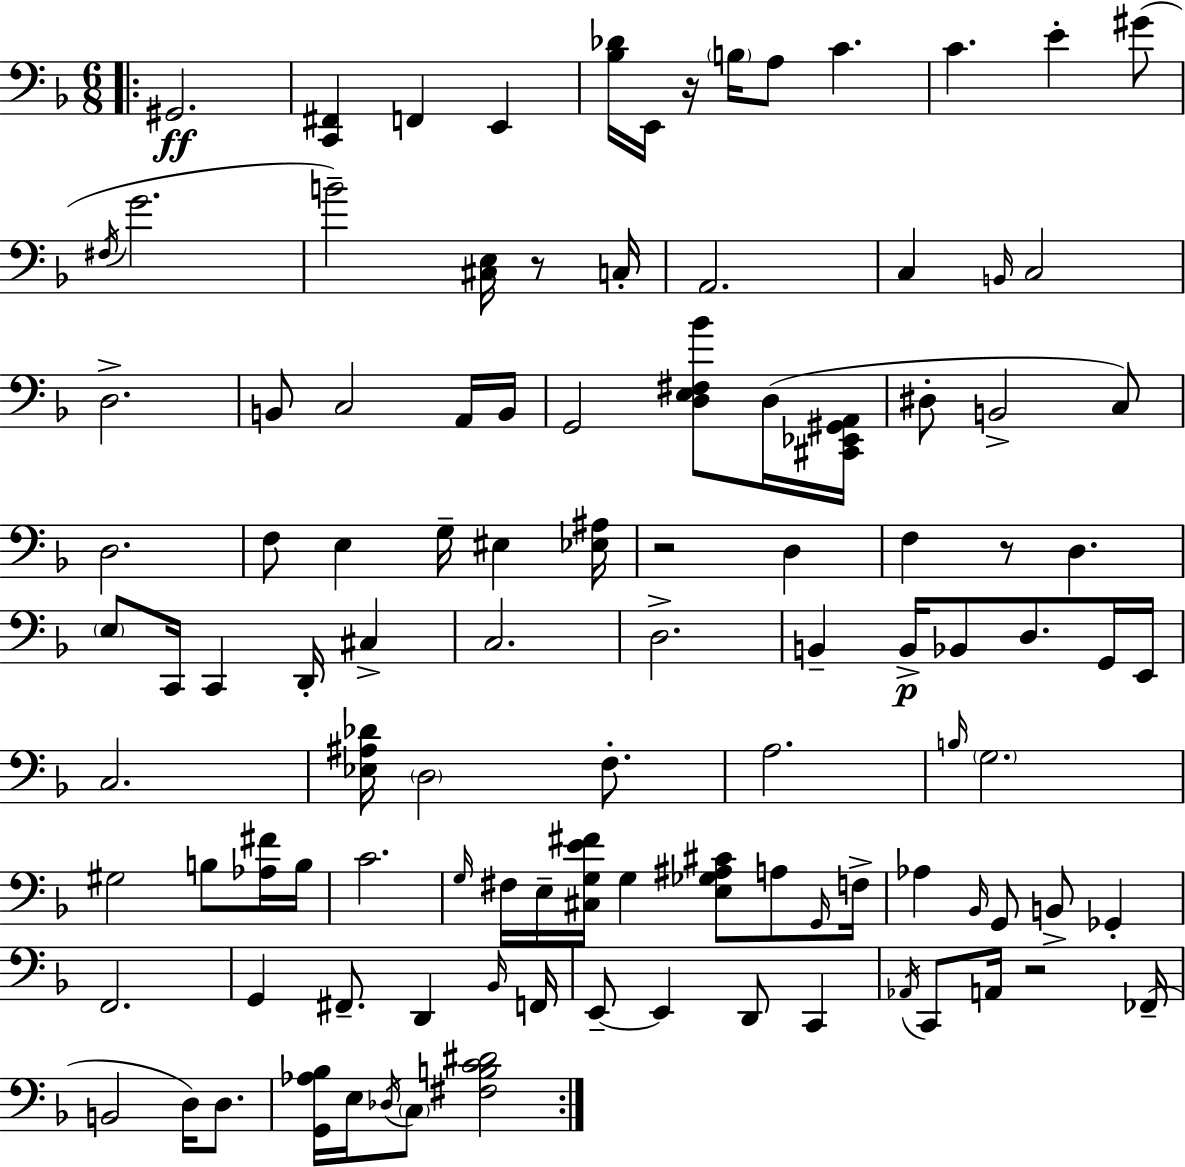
X:1
T:
M:6/8
L:1/8
K:F clef=bass
|: !ff!^G,,6 | [C,,^F,,]2 =F,,2 E,,2 | [B,_D]/2 E,,/2 z/2 =B,/2 A, C3 | C3 .E2 (^G |
{/^F,/2} G6 | !tenuto!=B4) [^C,E,]/2 z .=C,/2 | A,,6 | C,2 {=B,,/2} C,4 |
!accent!D,6 | =B,, C,4 A,,/2 =B,,/2 | G,,4 [D,E,^F,B] (D,/2 [^C,,_E,,^G,,A,,]/2 | .^D, !accent!=B,,4 C,) |
D,6 | F, E,2 !tenuto!G,/2 ^E,2 [_E,^A,]/2 | z4 D,2 | F,2 z D,3 |
E, C,,/2 C,,2 .D,,/2 !accent!^C,2 | C,6 | !accent!D,6 | !tenuto!=B,,2 !p!!accent!=B,,/2 _B,, D,3/2 G,,/2 E,,/2 |
C,6 | [_E,^A,_D]/2 =D,4 .F,3/2 | A,6 | {=B,/2} G,6 |
^G,4 =B, [_A,^F]/2 =B,/2 | C6 | {G,/2} ^F,/2 !tenuto!E,/2 [^C,G,E^F]/2 G,2 [E,_G,^A,^C] =A, {=G,,/2} !accent!=F,/2 | _A,2 {B,,/2} G,, !accent!=B,, ._G,,2 |
F,,6 | G,,2 !tenuto!^F,,3/2 D,,2 {B,,/2} =F,,/2 | !tenuto!E,,- E,,2 D,, C,,2 | {/_A,,/2} C,, =A,,/2 z4 (!tenuto!_F,,/2 |
=B,,4 D,/2) D,3/2 | [G,,_A,B,]/2 E,/2 {/_D,/2} C, [^F,=B,C^D]4 :|